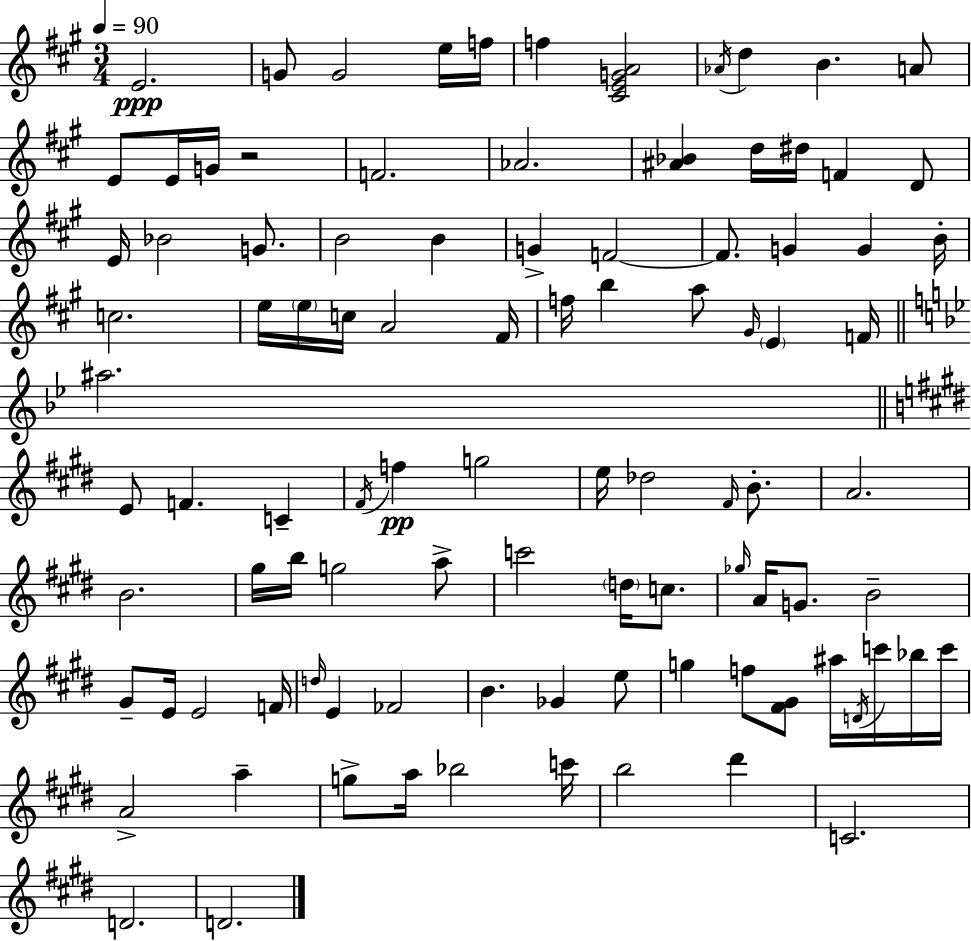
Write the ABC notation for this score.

X:1
T:
M:3/4
L:1/8
Q:1/4=90
K:A
!ppp!E6 | =G =G4 e/2 =f/2 | =f2 [CE=GA]4 | {/_A/2} d2 B3 =A |
E E/2 =G/2 z4 | =F6 | _A6 | [^A_B]2 d/2 ^d/2 =F2 =D |
E/2 _B4 =G3/2 | B4 B2 | !accent!=G2 =F4- | =F3/2 =G2 =G2 .B/2 |
=c6 | e/2 e/2 =c/2 A4 F/2 | =f/2 b2 a {G/2} E2 =F/2 ||
K:Gm
^a6 ||
K:E
E =F3 !tenuto!=C2 | {/F/2} !pp!=f2 =g4 | e/2 _d4 {F/2} .B3/2 | A6 |
B6 | g/2 b/2 =g4 !accent!a | =c'4 =d/2 =c3/2 | {_g/2} A/2 =G3/2 !tenuto!B4 |
!tenuto!G E/2 E4 =F/2 | {=d/2} E2 _F4 | B3 _G2 e | =g2 =f [^F^G] ^a/2 {/=D/2} =c'/2 _b/2 =c'/2 |
!accent!A4 !tenuto!a2 | !accent!=g a/2 _b4 =c'/2 | b4 d'2 | =C6 |
=D6 | =D6 |]